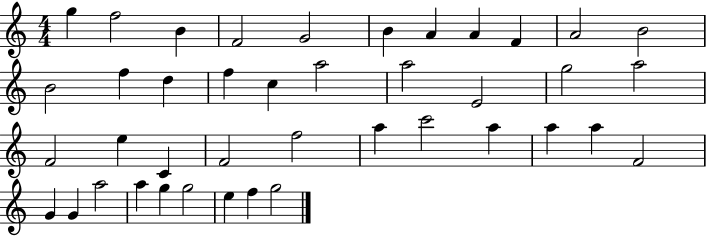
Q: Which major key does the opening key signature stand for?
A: C major